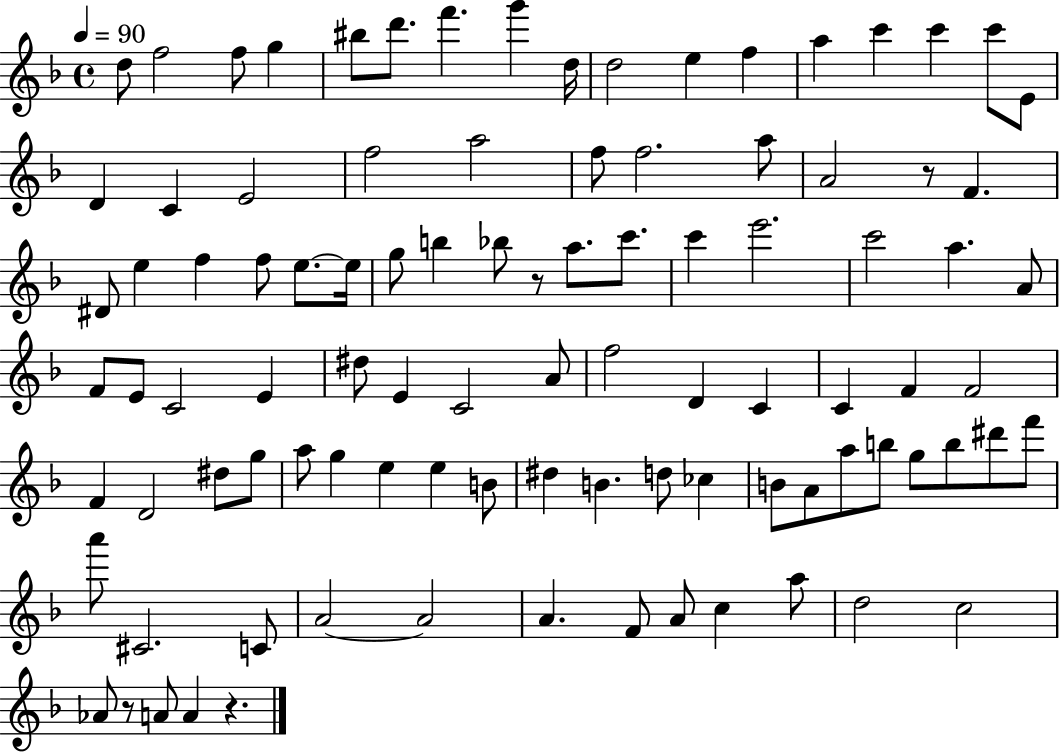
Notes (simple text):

D5/e F5/h F5/e G5/q B#5/e D6/e. F6/q. G6/q D5/s D5/h E5/q F5/q A5/q C6/q C6/q C6/e E4/e D4/q C4/q E4/h F5/h A5/h F5/e F5/h. A5/e A4/h R/e F4/q. D#4/e E5/q F5/q F5/e E5/e. E5/s G5/e B5/q Bb5/e R/e A5/e. C6/e. C6/q E6/h. C6/h A5/q. A4/e F4/e E4/e C4/h E4/q D#5/e E4/q C4/h A4/e F5/h D4/q C4/q C4/q F4/q F4/h F4/q D4/h D#5/e G5/e A5/e G5/q E5/q E5/q B4/e D#5/q B4/q. D5/e Cb5/q B4/e A4/e A5/e B5/e G5/e B5/e D#6/e F6/e A6/e C#4/h. C4/e A4/h A4/h A4/q. F4/e A4/e C5/q A5/e D5/h C5/h Ab4/e R/e A4/e A4/q R/q.